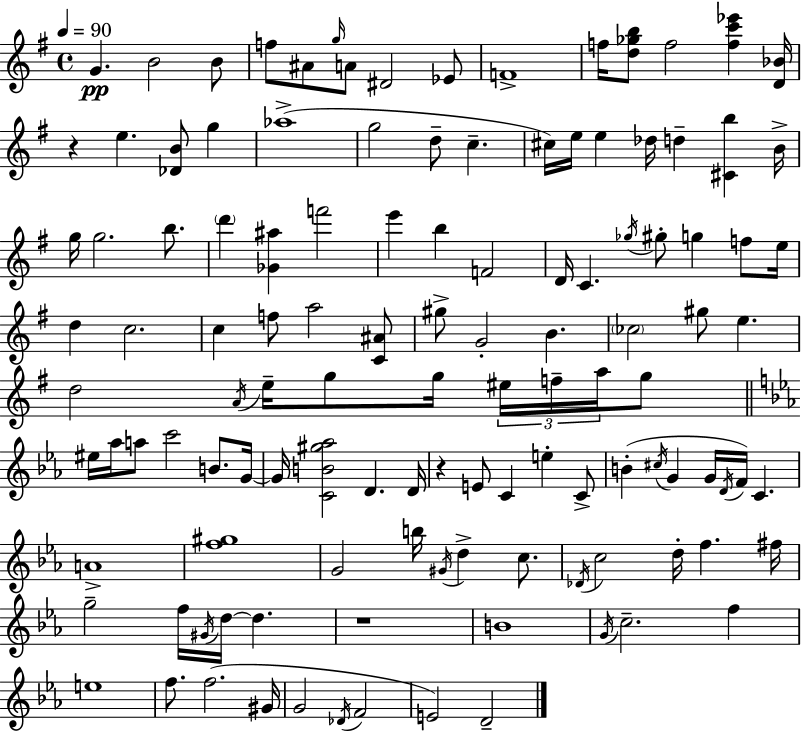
{
  \clef treble
  \time 4/4
  \defaultTimeSignature
  \key e \minor
  \tempo 4 = 90
  g'4.\pp b'2 b'8 | f''8 ais'8 \grace { g''16 } a'8 dis'2 ees'8 | f'1-> | f''16 <d'' ges'' b''>8 f''2 <f'' c''' ees'''>4 <d' bes'>16 | \break r4 e''4. <des' b'>8 g''4 | aes''1->( | g''2 d''8-- c''4.-- | cis''16) e''16 e''4 des''16 d''4-- <cis' b''>4 b'16-> | \break g''16 g''2. b''8. | \parenthesize d'''4 <ges' ais''>4 f'''2 | e'''4 b''4 f'2 | d'16 c'4. \acciaccatura { ges''16 } gis''8-. g''4 f''8 e''16 | \break d''4 c''2. | c''4 f''8 a''2 <c' ais'>8 | gis''8-> g'2-. b'4. | \parenthesize ces''2 gis''8 e''4. | \break d''2 \acciaccatura { a'16 } e''16-- g''8 g''16 \tuplet 3/2 { eis''16 f''16-- a''16 } g''8 | \bar "||" \break \key c \minor eis''16 aes''16 a''8 c'''2 b'8. g'16~ | g'16 <c' b' gis'' aes''>2 d'4. d'16 | r4 e'8 c'4 e''4-. c'8-> | b'4-.( \acciaccatura { cis''16 } g'4 g'16 \acciaccatura { d'16 }) f'16 c'4. | \break a'1-> | <f'' gis''>1 | g'2 b''16 \acciaccatura { gis'16 } d''4-> c''8. | \acciaccatura { des'16 } c''2 d''16-. f''4. fis''16 | \break g''2-- f''16 \acciaccatura { gis'16 } d''16~ d''4. | r1 | b'1 | \acciaccatura { g'16 } c''2.-- f''4 | \break e''1 | f''8. f''2.( gis'16 | g'2 \acciaccatura { des'16 } f'2 | e'2) d'2-- | \break \bar "|."
}